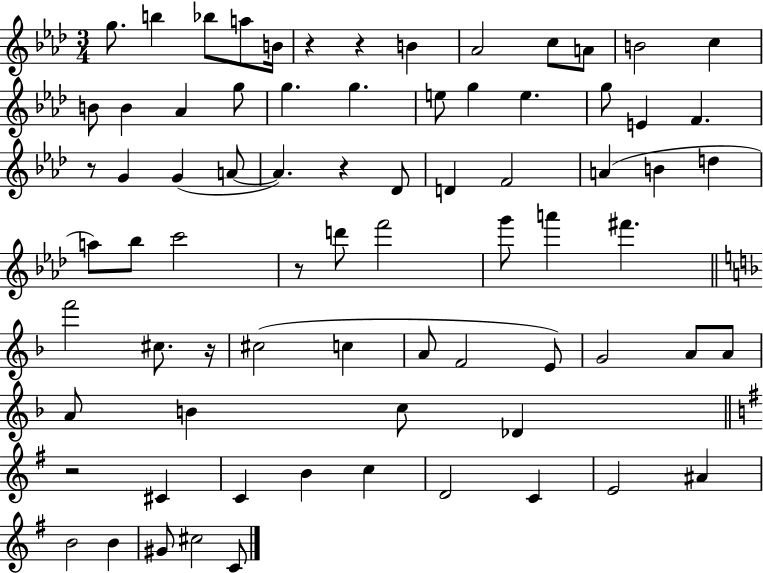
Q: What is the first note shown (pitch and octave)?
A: G5